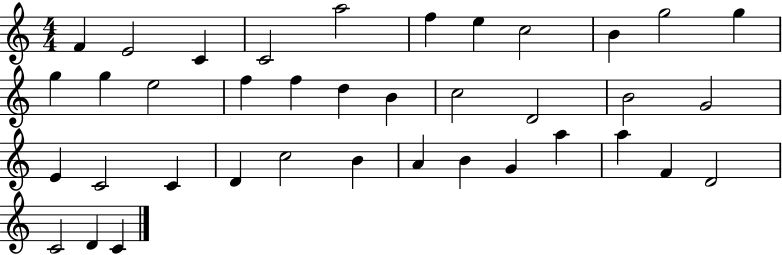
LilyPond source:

{
  \clef treble
  \numericTimeSignature
  \time 4/4
  \key c \major
  f'4 e'2 c'4 | c'2 a''2 | f''4 e''4 c''2 | b'4 g''2 g''4 | \break g''4 g''4 e''2 | f''4 f''4 d''4 b'4 | c''2 d'2 | b'2 g'2 | \break e'4 c'2 c'4 | d'4 c''2 b'4 | a'4 b'4 g'4 a''4 | a''4 f'4 d'2 | \break c'2 d'4 c'4 | \bar "|."
}